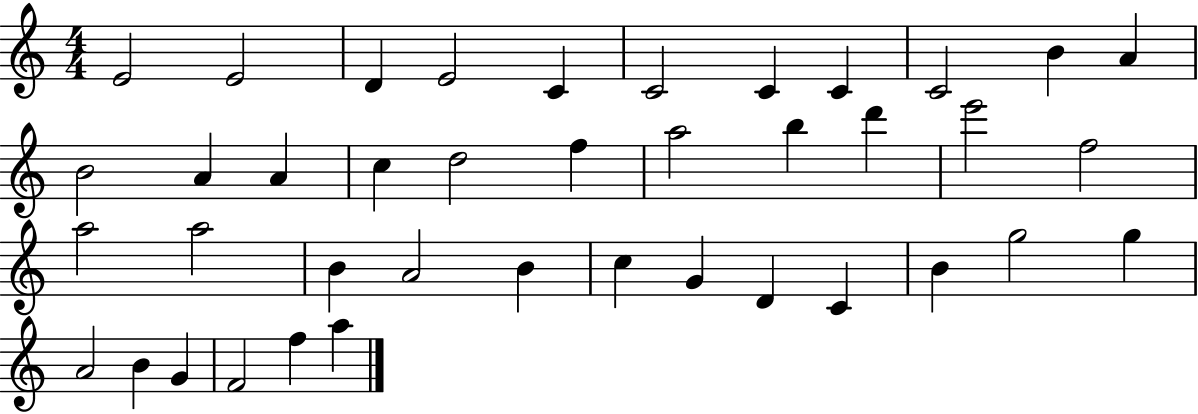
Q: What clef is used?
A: treble